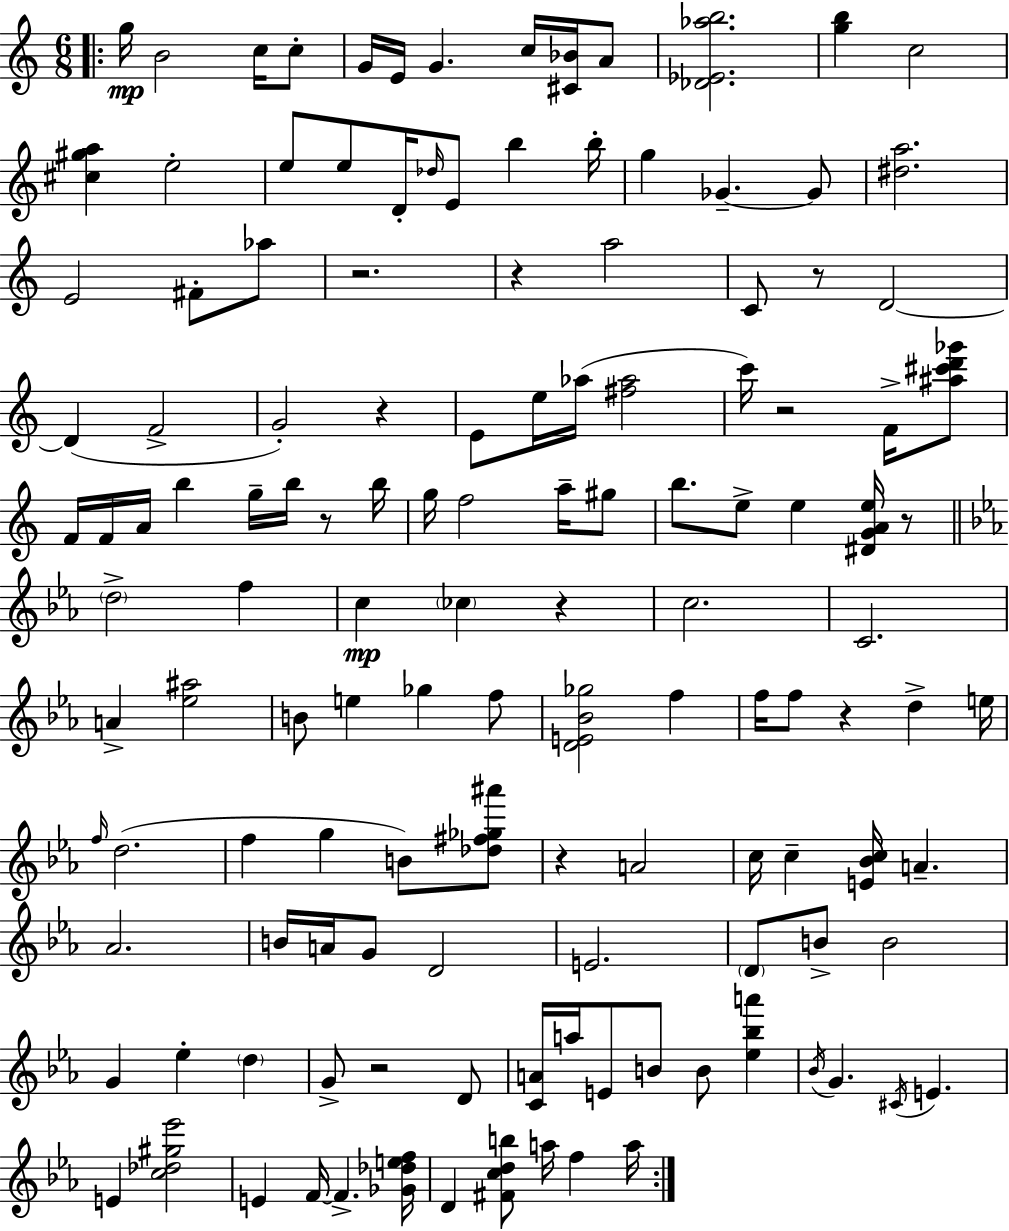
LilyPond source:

{
  \clef treble
  \numericTimeSignature
  \time 6/8
  \key a \minor
  \repeat volta 2 { \bar ".|:" g''16\mp b'2 c''16 c''8-. | g'16 e'16 g'4. c''16 <cis' bes'>16 a'8 | <des' ees' aes'' b''>2. | <g'' b''>4 c''2 | \break <cis'' gis'' a''>4 e''2-. | e''8 e''8 d'16-. \grace { des''16 } e'8 b''4 b''16-. | g''4 ges'4.--~ ges'8 | <dis'' a''>2. | \break e'2 fis'8-. aes''8 | r2. | r4 a''2 | c'8 r8 d'2~ | \break d'4( f'2-> | g'2-.) r4 | e'8 e''16 aes''16( <fis'' aes''>2 | c'''16) r2 f'16-> <ais'' cis''' d''' ges'''>8 | \break f'16 f'16 a'16 b''4 g''16-- b''16 r8 b''16 | g''16 f''2 a''16-- gis''8 | b''8. e''8-> e''4 <dis' g' a' e''>16 r8 | \bar "||" \break \key ees \major \parenthesize d''2-> f''4 | c''4\mp \parenthesize ces''4 r4 | c''2. | c'2. | \break a'4-> <ees'' ais''>2 | b'8 e''4 ges''4 f''8 | <d' e' bes' ges''>2 f''4 | f''16 f''8 r4 d''4-> e''16 | \break \grace { f''16 }( d''2. | f''4 g''4 b'8) <des'' fis'' ges'' ais'''>8 | r4 a'2 | c''16 c''4-- <e' bes' c''>16 a'4.-- | \break aes'2. | b'16 a'16 g'8 d'2 | e'2. | \parenthesize d'8 b'8-> b'2 | \break g'4 ees''4-. \parenthesize d''4 | g'8-> r2 d'8 | <c' a'>16 a''16 e'8 b'8 b'8 <ees'' bes'' a'''>4 | \acciaccatura { bes'16 } g'4. \acciaccatura { cis'16 } e'4. | \break e'4 <c'' des'' gis'' ees'''>2 | e'4 f'16~ f'4.-> <ges' des'' e'' f''>16 | d'4 <fis' c'' d'' b''>8 a''16 f''4 a''16 | }
}